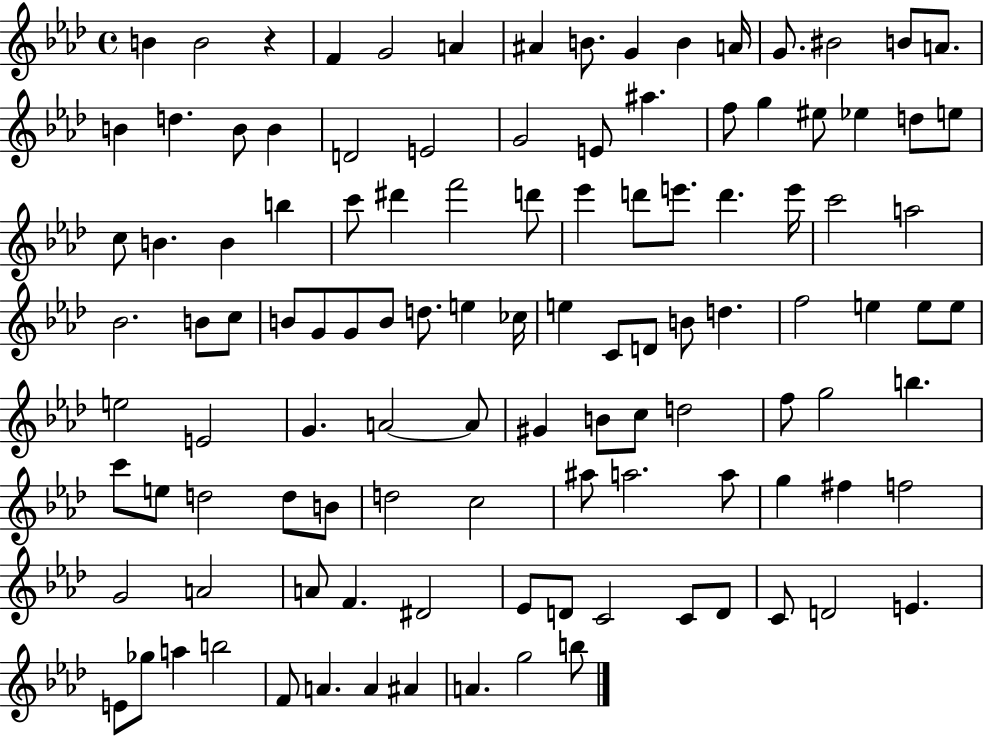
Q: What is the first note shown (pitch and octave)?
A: B4